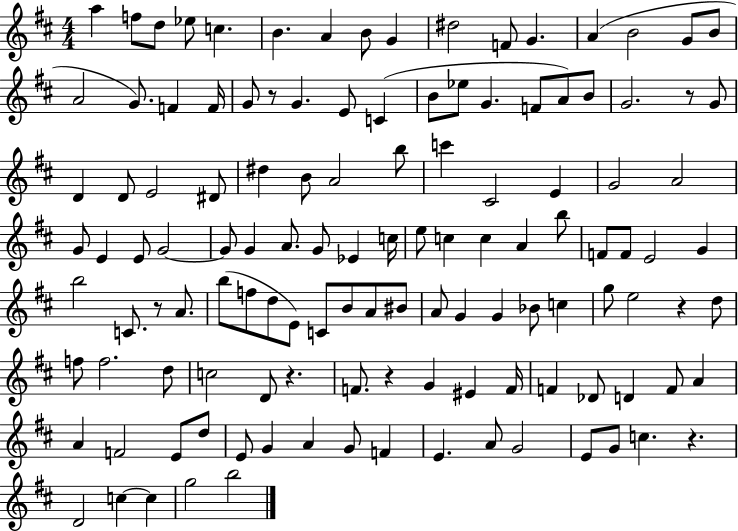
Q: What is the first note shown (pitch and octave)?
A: A5